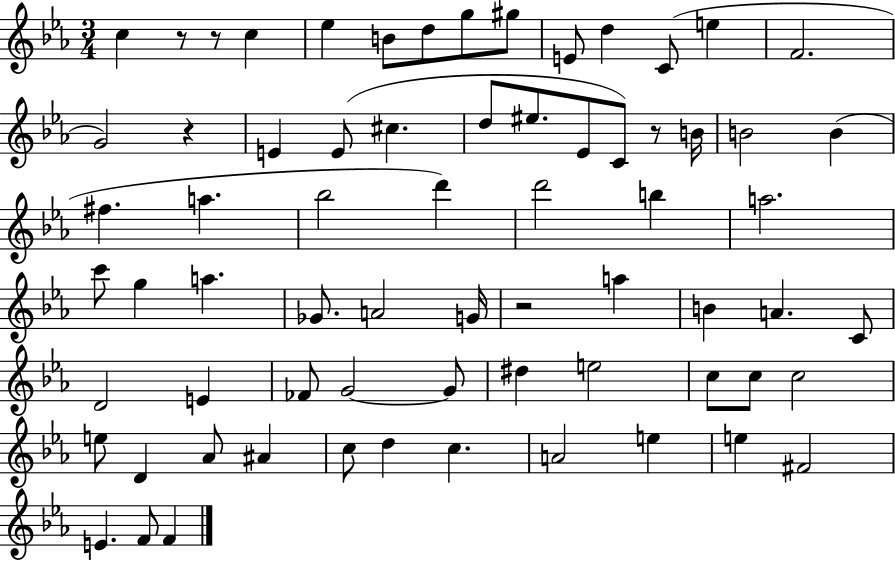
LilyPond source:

{
  \clef treble
  \numericTimeSignature
  \time 3/4
  \key ees \major
  c''4 r8 r8 c''4 | ees''4 b'8 d''8 g''8 gis''8 | e'8 d''4 c'8( e''4 | f'2. | \break g'2) r4 | e'4 e'8( cis''4. | d''8 eis''8. ees'8 c'8) r8 b'16 | b'2 b'4( | \break fis''4. a''4. | bes''2 d'''4) | d'''2 b''4 | a''2. | \break c'''8 g''4 a''4. | ges'8. a'2 g'16 | r2 a''4 | b'4 a'4. c'8 | \break d'2 e'4 | fes'8 g'2~ g'8 | dis''4 e''2 | c''8 c''8 c''2 | \break e''8 d'4 aes'8 ais'4 | c''8 d''4 c''4. | a'2 e''4 | e''4 fis'2 | \break e'4. f'8 f'4 | \bar "|."
}